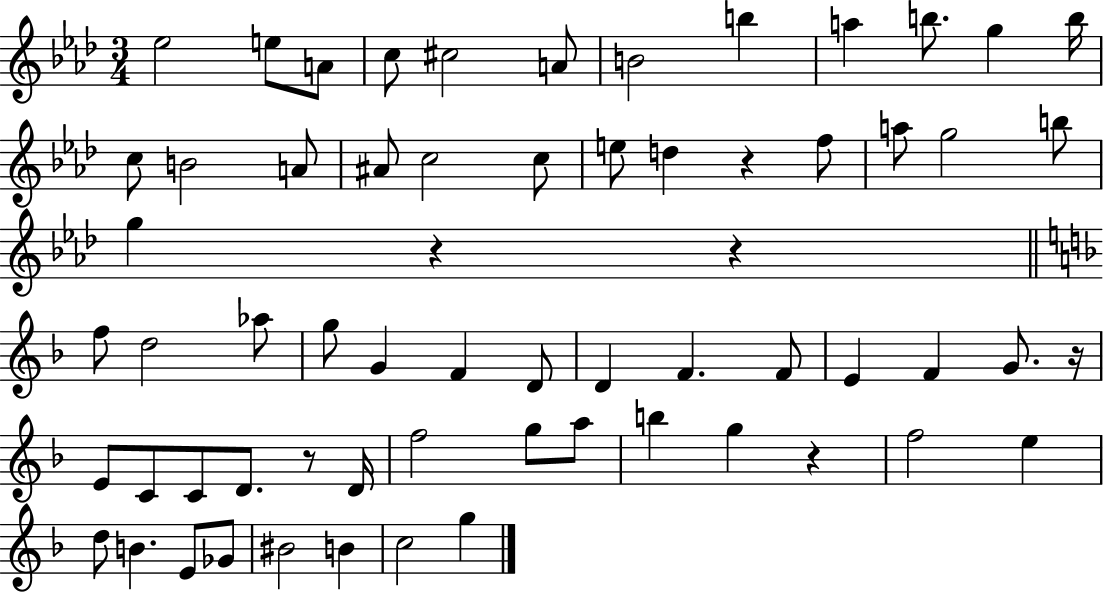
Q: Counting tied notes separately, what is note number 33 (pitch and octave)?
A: D4